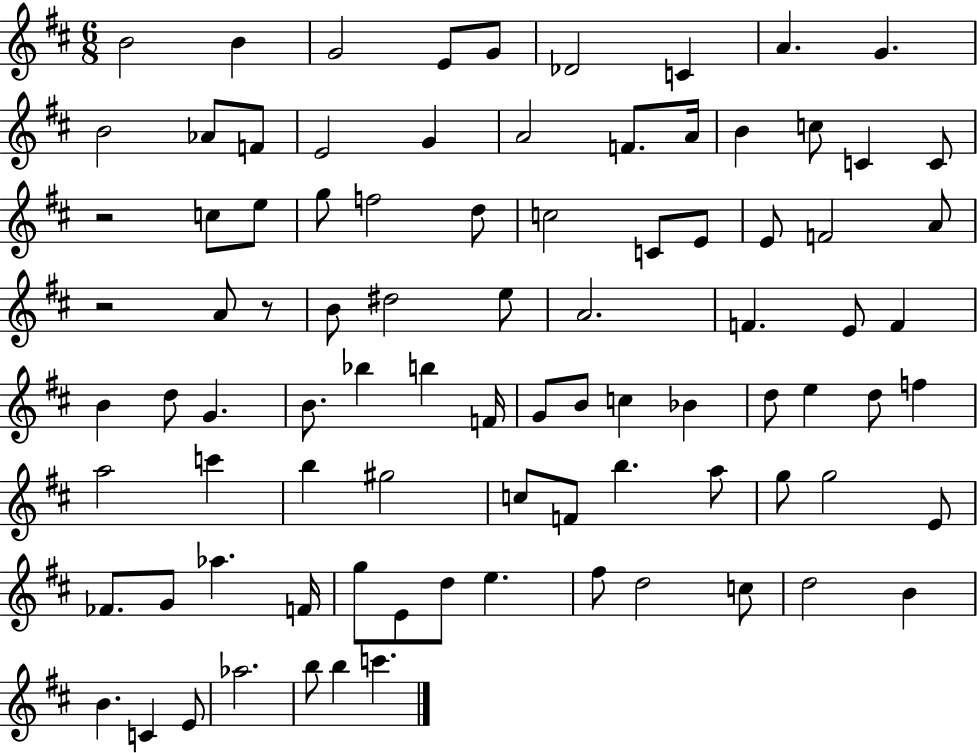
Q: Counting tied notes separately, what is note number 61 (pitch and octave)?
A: F4